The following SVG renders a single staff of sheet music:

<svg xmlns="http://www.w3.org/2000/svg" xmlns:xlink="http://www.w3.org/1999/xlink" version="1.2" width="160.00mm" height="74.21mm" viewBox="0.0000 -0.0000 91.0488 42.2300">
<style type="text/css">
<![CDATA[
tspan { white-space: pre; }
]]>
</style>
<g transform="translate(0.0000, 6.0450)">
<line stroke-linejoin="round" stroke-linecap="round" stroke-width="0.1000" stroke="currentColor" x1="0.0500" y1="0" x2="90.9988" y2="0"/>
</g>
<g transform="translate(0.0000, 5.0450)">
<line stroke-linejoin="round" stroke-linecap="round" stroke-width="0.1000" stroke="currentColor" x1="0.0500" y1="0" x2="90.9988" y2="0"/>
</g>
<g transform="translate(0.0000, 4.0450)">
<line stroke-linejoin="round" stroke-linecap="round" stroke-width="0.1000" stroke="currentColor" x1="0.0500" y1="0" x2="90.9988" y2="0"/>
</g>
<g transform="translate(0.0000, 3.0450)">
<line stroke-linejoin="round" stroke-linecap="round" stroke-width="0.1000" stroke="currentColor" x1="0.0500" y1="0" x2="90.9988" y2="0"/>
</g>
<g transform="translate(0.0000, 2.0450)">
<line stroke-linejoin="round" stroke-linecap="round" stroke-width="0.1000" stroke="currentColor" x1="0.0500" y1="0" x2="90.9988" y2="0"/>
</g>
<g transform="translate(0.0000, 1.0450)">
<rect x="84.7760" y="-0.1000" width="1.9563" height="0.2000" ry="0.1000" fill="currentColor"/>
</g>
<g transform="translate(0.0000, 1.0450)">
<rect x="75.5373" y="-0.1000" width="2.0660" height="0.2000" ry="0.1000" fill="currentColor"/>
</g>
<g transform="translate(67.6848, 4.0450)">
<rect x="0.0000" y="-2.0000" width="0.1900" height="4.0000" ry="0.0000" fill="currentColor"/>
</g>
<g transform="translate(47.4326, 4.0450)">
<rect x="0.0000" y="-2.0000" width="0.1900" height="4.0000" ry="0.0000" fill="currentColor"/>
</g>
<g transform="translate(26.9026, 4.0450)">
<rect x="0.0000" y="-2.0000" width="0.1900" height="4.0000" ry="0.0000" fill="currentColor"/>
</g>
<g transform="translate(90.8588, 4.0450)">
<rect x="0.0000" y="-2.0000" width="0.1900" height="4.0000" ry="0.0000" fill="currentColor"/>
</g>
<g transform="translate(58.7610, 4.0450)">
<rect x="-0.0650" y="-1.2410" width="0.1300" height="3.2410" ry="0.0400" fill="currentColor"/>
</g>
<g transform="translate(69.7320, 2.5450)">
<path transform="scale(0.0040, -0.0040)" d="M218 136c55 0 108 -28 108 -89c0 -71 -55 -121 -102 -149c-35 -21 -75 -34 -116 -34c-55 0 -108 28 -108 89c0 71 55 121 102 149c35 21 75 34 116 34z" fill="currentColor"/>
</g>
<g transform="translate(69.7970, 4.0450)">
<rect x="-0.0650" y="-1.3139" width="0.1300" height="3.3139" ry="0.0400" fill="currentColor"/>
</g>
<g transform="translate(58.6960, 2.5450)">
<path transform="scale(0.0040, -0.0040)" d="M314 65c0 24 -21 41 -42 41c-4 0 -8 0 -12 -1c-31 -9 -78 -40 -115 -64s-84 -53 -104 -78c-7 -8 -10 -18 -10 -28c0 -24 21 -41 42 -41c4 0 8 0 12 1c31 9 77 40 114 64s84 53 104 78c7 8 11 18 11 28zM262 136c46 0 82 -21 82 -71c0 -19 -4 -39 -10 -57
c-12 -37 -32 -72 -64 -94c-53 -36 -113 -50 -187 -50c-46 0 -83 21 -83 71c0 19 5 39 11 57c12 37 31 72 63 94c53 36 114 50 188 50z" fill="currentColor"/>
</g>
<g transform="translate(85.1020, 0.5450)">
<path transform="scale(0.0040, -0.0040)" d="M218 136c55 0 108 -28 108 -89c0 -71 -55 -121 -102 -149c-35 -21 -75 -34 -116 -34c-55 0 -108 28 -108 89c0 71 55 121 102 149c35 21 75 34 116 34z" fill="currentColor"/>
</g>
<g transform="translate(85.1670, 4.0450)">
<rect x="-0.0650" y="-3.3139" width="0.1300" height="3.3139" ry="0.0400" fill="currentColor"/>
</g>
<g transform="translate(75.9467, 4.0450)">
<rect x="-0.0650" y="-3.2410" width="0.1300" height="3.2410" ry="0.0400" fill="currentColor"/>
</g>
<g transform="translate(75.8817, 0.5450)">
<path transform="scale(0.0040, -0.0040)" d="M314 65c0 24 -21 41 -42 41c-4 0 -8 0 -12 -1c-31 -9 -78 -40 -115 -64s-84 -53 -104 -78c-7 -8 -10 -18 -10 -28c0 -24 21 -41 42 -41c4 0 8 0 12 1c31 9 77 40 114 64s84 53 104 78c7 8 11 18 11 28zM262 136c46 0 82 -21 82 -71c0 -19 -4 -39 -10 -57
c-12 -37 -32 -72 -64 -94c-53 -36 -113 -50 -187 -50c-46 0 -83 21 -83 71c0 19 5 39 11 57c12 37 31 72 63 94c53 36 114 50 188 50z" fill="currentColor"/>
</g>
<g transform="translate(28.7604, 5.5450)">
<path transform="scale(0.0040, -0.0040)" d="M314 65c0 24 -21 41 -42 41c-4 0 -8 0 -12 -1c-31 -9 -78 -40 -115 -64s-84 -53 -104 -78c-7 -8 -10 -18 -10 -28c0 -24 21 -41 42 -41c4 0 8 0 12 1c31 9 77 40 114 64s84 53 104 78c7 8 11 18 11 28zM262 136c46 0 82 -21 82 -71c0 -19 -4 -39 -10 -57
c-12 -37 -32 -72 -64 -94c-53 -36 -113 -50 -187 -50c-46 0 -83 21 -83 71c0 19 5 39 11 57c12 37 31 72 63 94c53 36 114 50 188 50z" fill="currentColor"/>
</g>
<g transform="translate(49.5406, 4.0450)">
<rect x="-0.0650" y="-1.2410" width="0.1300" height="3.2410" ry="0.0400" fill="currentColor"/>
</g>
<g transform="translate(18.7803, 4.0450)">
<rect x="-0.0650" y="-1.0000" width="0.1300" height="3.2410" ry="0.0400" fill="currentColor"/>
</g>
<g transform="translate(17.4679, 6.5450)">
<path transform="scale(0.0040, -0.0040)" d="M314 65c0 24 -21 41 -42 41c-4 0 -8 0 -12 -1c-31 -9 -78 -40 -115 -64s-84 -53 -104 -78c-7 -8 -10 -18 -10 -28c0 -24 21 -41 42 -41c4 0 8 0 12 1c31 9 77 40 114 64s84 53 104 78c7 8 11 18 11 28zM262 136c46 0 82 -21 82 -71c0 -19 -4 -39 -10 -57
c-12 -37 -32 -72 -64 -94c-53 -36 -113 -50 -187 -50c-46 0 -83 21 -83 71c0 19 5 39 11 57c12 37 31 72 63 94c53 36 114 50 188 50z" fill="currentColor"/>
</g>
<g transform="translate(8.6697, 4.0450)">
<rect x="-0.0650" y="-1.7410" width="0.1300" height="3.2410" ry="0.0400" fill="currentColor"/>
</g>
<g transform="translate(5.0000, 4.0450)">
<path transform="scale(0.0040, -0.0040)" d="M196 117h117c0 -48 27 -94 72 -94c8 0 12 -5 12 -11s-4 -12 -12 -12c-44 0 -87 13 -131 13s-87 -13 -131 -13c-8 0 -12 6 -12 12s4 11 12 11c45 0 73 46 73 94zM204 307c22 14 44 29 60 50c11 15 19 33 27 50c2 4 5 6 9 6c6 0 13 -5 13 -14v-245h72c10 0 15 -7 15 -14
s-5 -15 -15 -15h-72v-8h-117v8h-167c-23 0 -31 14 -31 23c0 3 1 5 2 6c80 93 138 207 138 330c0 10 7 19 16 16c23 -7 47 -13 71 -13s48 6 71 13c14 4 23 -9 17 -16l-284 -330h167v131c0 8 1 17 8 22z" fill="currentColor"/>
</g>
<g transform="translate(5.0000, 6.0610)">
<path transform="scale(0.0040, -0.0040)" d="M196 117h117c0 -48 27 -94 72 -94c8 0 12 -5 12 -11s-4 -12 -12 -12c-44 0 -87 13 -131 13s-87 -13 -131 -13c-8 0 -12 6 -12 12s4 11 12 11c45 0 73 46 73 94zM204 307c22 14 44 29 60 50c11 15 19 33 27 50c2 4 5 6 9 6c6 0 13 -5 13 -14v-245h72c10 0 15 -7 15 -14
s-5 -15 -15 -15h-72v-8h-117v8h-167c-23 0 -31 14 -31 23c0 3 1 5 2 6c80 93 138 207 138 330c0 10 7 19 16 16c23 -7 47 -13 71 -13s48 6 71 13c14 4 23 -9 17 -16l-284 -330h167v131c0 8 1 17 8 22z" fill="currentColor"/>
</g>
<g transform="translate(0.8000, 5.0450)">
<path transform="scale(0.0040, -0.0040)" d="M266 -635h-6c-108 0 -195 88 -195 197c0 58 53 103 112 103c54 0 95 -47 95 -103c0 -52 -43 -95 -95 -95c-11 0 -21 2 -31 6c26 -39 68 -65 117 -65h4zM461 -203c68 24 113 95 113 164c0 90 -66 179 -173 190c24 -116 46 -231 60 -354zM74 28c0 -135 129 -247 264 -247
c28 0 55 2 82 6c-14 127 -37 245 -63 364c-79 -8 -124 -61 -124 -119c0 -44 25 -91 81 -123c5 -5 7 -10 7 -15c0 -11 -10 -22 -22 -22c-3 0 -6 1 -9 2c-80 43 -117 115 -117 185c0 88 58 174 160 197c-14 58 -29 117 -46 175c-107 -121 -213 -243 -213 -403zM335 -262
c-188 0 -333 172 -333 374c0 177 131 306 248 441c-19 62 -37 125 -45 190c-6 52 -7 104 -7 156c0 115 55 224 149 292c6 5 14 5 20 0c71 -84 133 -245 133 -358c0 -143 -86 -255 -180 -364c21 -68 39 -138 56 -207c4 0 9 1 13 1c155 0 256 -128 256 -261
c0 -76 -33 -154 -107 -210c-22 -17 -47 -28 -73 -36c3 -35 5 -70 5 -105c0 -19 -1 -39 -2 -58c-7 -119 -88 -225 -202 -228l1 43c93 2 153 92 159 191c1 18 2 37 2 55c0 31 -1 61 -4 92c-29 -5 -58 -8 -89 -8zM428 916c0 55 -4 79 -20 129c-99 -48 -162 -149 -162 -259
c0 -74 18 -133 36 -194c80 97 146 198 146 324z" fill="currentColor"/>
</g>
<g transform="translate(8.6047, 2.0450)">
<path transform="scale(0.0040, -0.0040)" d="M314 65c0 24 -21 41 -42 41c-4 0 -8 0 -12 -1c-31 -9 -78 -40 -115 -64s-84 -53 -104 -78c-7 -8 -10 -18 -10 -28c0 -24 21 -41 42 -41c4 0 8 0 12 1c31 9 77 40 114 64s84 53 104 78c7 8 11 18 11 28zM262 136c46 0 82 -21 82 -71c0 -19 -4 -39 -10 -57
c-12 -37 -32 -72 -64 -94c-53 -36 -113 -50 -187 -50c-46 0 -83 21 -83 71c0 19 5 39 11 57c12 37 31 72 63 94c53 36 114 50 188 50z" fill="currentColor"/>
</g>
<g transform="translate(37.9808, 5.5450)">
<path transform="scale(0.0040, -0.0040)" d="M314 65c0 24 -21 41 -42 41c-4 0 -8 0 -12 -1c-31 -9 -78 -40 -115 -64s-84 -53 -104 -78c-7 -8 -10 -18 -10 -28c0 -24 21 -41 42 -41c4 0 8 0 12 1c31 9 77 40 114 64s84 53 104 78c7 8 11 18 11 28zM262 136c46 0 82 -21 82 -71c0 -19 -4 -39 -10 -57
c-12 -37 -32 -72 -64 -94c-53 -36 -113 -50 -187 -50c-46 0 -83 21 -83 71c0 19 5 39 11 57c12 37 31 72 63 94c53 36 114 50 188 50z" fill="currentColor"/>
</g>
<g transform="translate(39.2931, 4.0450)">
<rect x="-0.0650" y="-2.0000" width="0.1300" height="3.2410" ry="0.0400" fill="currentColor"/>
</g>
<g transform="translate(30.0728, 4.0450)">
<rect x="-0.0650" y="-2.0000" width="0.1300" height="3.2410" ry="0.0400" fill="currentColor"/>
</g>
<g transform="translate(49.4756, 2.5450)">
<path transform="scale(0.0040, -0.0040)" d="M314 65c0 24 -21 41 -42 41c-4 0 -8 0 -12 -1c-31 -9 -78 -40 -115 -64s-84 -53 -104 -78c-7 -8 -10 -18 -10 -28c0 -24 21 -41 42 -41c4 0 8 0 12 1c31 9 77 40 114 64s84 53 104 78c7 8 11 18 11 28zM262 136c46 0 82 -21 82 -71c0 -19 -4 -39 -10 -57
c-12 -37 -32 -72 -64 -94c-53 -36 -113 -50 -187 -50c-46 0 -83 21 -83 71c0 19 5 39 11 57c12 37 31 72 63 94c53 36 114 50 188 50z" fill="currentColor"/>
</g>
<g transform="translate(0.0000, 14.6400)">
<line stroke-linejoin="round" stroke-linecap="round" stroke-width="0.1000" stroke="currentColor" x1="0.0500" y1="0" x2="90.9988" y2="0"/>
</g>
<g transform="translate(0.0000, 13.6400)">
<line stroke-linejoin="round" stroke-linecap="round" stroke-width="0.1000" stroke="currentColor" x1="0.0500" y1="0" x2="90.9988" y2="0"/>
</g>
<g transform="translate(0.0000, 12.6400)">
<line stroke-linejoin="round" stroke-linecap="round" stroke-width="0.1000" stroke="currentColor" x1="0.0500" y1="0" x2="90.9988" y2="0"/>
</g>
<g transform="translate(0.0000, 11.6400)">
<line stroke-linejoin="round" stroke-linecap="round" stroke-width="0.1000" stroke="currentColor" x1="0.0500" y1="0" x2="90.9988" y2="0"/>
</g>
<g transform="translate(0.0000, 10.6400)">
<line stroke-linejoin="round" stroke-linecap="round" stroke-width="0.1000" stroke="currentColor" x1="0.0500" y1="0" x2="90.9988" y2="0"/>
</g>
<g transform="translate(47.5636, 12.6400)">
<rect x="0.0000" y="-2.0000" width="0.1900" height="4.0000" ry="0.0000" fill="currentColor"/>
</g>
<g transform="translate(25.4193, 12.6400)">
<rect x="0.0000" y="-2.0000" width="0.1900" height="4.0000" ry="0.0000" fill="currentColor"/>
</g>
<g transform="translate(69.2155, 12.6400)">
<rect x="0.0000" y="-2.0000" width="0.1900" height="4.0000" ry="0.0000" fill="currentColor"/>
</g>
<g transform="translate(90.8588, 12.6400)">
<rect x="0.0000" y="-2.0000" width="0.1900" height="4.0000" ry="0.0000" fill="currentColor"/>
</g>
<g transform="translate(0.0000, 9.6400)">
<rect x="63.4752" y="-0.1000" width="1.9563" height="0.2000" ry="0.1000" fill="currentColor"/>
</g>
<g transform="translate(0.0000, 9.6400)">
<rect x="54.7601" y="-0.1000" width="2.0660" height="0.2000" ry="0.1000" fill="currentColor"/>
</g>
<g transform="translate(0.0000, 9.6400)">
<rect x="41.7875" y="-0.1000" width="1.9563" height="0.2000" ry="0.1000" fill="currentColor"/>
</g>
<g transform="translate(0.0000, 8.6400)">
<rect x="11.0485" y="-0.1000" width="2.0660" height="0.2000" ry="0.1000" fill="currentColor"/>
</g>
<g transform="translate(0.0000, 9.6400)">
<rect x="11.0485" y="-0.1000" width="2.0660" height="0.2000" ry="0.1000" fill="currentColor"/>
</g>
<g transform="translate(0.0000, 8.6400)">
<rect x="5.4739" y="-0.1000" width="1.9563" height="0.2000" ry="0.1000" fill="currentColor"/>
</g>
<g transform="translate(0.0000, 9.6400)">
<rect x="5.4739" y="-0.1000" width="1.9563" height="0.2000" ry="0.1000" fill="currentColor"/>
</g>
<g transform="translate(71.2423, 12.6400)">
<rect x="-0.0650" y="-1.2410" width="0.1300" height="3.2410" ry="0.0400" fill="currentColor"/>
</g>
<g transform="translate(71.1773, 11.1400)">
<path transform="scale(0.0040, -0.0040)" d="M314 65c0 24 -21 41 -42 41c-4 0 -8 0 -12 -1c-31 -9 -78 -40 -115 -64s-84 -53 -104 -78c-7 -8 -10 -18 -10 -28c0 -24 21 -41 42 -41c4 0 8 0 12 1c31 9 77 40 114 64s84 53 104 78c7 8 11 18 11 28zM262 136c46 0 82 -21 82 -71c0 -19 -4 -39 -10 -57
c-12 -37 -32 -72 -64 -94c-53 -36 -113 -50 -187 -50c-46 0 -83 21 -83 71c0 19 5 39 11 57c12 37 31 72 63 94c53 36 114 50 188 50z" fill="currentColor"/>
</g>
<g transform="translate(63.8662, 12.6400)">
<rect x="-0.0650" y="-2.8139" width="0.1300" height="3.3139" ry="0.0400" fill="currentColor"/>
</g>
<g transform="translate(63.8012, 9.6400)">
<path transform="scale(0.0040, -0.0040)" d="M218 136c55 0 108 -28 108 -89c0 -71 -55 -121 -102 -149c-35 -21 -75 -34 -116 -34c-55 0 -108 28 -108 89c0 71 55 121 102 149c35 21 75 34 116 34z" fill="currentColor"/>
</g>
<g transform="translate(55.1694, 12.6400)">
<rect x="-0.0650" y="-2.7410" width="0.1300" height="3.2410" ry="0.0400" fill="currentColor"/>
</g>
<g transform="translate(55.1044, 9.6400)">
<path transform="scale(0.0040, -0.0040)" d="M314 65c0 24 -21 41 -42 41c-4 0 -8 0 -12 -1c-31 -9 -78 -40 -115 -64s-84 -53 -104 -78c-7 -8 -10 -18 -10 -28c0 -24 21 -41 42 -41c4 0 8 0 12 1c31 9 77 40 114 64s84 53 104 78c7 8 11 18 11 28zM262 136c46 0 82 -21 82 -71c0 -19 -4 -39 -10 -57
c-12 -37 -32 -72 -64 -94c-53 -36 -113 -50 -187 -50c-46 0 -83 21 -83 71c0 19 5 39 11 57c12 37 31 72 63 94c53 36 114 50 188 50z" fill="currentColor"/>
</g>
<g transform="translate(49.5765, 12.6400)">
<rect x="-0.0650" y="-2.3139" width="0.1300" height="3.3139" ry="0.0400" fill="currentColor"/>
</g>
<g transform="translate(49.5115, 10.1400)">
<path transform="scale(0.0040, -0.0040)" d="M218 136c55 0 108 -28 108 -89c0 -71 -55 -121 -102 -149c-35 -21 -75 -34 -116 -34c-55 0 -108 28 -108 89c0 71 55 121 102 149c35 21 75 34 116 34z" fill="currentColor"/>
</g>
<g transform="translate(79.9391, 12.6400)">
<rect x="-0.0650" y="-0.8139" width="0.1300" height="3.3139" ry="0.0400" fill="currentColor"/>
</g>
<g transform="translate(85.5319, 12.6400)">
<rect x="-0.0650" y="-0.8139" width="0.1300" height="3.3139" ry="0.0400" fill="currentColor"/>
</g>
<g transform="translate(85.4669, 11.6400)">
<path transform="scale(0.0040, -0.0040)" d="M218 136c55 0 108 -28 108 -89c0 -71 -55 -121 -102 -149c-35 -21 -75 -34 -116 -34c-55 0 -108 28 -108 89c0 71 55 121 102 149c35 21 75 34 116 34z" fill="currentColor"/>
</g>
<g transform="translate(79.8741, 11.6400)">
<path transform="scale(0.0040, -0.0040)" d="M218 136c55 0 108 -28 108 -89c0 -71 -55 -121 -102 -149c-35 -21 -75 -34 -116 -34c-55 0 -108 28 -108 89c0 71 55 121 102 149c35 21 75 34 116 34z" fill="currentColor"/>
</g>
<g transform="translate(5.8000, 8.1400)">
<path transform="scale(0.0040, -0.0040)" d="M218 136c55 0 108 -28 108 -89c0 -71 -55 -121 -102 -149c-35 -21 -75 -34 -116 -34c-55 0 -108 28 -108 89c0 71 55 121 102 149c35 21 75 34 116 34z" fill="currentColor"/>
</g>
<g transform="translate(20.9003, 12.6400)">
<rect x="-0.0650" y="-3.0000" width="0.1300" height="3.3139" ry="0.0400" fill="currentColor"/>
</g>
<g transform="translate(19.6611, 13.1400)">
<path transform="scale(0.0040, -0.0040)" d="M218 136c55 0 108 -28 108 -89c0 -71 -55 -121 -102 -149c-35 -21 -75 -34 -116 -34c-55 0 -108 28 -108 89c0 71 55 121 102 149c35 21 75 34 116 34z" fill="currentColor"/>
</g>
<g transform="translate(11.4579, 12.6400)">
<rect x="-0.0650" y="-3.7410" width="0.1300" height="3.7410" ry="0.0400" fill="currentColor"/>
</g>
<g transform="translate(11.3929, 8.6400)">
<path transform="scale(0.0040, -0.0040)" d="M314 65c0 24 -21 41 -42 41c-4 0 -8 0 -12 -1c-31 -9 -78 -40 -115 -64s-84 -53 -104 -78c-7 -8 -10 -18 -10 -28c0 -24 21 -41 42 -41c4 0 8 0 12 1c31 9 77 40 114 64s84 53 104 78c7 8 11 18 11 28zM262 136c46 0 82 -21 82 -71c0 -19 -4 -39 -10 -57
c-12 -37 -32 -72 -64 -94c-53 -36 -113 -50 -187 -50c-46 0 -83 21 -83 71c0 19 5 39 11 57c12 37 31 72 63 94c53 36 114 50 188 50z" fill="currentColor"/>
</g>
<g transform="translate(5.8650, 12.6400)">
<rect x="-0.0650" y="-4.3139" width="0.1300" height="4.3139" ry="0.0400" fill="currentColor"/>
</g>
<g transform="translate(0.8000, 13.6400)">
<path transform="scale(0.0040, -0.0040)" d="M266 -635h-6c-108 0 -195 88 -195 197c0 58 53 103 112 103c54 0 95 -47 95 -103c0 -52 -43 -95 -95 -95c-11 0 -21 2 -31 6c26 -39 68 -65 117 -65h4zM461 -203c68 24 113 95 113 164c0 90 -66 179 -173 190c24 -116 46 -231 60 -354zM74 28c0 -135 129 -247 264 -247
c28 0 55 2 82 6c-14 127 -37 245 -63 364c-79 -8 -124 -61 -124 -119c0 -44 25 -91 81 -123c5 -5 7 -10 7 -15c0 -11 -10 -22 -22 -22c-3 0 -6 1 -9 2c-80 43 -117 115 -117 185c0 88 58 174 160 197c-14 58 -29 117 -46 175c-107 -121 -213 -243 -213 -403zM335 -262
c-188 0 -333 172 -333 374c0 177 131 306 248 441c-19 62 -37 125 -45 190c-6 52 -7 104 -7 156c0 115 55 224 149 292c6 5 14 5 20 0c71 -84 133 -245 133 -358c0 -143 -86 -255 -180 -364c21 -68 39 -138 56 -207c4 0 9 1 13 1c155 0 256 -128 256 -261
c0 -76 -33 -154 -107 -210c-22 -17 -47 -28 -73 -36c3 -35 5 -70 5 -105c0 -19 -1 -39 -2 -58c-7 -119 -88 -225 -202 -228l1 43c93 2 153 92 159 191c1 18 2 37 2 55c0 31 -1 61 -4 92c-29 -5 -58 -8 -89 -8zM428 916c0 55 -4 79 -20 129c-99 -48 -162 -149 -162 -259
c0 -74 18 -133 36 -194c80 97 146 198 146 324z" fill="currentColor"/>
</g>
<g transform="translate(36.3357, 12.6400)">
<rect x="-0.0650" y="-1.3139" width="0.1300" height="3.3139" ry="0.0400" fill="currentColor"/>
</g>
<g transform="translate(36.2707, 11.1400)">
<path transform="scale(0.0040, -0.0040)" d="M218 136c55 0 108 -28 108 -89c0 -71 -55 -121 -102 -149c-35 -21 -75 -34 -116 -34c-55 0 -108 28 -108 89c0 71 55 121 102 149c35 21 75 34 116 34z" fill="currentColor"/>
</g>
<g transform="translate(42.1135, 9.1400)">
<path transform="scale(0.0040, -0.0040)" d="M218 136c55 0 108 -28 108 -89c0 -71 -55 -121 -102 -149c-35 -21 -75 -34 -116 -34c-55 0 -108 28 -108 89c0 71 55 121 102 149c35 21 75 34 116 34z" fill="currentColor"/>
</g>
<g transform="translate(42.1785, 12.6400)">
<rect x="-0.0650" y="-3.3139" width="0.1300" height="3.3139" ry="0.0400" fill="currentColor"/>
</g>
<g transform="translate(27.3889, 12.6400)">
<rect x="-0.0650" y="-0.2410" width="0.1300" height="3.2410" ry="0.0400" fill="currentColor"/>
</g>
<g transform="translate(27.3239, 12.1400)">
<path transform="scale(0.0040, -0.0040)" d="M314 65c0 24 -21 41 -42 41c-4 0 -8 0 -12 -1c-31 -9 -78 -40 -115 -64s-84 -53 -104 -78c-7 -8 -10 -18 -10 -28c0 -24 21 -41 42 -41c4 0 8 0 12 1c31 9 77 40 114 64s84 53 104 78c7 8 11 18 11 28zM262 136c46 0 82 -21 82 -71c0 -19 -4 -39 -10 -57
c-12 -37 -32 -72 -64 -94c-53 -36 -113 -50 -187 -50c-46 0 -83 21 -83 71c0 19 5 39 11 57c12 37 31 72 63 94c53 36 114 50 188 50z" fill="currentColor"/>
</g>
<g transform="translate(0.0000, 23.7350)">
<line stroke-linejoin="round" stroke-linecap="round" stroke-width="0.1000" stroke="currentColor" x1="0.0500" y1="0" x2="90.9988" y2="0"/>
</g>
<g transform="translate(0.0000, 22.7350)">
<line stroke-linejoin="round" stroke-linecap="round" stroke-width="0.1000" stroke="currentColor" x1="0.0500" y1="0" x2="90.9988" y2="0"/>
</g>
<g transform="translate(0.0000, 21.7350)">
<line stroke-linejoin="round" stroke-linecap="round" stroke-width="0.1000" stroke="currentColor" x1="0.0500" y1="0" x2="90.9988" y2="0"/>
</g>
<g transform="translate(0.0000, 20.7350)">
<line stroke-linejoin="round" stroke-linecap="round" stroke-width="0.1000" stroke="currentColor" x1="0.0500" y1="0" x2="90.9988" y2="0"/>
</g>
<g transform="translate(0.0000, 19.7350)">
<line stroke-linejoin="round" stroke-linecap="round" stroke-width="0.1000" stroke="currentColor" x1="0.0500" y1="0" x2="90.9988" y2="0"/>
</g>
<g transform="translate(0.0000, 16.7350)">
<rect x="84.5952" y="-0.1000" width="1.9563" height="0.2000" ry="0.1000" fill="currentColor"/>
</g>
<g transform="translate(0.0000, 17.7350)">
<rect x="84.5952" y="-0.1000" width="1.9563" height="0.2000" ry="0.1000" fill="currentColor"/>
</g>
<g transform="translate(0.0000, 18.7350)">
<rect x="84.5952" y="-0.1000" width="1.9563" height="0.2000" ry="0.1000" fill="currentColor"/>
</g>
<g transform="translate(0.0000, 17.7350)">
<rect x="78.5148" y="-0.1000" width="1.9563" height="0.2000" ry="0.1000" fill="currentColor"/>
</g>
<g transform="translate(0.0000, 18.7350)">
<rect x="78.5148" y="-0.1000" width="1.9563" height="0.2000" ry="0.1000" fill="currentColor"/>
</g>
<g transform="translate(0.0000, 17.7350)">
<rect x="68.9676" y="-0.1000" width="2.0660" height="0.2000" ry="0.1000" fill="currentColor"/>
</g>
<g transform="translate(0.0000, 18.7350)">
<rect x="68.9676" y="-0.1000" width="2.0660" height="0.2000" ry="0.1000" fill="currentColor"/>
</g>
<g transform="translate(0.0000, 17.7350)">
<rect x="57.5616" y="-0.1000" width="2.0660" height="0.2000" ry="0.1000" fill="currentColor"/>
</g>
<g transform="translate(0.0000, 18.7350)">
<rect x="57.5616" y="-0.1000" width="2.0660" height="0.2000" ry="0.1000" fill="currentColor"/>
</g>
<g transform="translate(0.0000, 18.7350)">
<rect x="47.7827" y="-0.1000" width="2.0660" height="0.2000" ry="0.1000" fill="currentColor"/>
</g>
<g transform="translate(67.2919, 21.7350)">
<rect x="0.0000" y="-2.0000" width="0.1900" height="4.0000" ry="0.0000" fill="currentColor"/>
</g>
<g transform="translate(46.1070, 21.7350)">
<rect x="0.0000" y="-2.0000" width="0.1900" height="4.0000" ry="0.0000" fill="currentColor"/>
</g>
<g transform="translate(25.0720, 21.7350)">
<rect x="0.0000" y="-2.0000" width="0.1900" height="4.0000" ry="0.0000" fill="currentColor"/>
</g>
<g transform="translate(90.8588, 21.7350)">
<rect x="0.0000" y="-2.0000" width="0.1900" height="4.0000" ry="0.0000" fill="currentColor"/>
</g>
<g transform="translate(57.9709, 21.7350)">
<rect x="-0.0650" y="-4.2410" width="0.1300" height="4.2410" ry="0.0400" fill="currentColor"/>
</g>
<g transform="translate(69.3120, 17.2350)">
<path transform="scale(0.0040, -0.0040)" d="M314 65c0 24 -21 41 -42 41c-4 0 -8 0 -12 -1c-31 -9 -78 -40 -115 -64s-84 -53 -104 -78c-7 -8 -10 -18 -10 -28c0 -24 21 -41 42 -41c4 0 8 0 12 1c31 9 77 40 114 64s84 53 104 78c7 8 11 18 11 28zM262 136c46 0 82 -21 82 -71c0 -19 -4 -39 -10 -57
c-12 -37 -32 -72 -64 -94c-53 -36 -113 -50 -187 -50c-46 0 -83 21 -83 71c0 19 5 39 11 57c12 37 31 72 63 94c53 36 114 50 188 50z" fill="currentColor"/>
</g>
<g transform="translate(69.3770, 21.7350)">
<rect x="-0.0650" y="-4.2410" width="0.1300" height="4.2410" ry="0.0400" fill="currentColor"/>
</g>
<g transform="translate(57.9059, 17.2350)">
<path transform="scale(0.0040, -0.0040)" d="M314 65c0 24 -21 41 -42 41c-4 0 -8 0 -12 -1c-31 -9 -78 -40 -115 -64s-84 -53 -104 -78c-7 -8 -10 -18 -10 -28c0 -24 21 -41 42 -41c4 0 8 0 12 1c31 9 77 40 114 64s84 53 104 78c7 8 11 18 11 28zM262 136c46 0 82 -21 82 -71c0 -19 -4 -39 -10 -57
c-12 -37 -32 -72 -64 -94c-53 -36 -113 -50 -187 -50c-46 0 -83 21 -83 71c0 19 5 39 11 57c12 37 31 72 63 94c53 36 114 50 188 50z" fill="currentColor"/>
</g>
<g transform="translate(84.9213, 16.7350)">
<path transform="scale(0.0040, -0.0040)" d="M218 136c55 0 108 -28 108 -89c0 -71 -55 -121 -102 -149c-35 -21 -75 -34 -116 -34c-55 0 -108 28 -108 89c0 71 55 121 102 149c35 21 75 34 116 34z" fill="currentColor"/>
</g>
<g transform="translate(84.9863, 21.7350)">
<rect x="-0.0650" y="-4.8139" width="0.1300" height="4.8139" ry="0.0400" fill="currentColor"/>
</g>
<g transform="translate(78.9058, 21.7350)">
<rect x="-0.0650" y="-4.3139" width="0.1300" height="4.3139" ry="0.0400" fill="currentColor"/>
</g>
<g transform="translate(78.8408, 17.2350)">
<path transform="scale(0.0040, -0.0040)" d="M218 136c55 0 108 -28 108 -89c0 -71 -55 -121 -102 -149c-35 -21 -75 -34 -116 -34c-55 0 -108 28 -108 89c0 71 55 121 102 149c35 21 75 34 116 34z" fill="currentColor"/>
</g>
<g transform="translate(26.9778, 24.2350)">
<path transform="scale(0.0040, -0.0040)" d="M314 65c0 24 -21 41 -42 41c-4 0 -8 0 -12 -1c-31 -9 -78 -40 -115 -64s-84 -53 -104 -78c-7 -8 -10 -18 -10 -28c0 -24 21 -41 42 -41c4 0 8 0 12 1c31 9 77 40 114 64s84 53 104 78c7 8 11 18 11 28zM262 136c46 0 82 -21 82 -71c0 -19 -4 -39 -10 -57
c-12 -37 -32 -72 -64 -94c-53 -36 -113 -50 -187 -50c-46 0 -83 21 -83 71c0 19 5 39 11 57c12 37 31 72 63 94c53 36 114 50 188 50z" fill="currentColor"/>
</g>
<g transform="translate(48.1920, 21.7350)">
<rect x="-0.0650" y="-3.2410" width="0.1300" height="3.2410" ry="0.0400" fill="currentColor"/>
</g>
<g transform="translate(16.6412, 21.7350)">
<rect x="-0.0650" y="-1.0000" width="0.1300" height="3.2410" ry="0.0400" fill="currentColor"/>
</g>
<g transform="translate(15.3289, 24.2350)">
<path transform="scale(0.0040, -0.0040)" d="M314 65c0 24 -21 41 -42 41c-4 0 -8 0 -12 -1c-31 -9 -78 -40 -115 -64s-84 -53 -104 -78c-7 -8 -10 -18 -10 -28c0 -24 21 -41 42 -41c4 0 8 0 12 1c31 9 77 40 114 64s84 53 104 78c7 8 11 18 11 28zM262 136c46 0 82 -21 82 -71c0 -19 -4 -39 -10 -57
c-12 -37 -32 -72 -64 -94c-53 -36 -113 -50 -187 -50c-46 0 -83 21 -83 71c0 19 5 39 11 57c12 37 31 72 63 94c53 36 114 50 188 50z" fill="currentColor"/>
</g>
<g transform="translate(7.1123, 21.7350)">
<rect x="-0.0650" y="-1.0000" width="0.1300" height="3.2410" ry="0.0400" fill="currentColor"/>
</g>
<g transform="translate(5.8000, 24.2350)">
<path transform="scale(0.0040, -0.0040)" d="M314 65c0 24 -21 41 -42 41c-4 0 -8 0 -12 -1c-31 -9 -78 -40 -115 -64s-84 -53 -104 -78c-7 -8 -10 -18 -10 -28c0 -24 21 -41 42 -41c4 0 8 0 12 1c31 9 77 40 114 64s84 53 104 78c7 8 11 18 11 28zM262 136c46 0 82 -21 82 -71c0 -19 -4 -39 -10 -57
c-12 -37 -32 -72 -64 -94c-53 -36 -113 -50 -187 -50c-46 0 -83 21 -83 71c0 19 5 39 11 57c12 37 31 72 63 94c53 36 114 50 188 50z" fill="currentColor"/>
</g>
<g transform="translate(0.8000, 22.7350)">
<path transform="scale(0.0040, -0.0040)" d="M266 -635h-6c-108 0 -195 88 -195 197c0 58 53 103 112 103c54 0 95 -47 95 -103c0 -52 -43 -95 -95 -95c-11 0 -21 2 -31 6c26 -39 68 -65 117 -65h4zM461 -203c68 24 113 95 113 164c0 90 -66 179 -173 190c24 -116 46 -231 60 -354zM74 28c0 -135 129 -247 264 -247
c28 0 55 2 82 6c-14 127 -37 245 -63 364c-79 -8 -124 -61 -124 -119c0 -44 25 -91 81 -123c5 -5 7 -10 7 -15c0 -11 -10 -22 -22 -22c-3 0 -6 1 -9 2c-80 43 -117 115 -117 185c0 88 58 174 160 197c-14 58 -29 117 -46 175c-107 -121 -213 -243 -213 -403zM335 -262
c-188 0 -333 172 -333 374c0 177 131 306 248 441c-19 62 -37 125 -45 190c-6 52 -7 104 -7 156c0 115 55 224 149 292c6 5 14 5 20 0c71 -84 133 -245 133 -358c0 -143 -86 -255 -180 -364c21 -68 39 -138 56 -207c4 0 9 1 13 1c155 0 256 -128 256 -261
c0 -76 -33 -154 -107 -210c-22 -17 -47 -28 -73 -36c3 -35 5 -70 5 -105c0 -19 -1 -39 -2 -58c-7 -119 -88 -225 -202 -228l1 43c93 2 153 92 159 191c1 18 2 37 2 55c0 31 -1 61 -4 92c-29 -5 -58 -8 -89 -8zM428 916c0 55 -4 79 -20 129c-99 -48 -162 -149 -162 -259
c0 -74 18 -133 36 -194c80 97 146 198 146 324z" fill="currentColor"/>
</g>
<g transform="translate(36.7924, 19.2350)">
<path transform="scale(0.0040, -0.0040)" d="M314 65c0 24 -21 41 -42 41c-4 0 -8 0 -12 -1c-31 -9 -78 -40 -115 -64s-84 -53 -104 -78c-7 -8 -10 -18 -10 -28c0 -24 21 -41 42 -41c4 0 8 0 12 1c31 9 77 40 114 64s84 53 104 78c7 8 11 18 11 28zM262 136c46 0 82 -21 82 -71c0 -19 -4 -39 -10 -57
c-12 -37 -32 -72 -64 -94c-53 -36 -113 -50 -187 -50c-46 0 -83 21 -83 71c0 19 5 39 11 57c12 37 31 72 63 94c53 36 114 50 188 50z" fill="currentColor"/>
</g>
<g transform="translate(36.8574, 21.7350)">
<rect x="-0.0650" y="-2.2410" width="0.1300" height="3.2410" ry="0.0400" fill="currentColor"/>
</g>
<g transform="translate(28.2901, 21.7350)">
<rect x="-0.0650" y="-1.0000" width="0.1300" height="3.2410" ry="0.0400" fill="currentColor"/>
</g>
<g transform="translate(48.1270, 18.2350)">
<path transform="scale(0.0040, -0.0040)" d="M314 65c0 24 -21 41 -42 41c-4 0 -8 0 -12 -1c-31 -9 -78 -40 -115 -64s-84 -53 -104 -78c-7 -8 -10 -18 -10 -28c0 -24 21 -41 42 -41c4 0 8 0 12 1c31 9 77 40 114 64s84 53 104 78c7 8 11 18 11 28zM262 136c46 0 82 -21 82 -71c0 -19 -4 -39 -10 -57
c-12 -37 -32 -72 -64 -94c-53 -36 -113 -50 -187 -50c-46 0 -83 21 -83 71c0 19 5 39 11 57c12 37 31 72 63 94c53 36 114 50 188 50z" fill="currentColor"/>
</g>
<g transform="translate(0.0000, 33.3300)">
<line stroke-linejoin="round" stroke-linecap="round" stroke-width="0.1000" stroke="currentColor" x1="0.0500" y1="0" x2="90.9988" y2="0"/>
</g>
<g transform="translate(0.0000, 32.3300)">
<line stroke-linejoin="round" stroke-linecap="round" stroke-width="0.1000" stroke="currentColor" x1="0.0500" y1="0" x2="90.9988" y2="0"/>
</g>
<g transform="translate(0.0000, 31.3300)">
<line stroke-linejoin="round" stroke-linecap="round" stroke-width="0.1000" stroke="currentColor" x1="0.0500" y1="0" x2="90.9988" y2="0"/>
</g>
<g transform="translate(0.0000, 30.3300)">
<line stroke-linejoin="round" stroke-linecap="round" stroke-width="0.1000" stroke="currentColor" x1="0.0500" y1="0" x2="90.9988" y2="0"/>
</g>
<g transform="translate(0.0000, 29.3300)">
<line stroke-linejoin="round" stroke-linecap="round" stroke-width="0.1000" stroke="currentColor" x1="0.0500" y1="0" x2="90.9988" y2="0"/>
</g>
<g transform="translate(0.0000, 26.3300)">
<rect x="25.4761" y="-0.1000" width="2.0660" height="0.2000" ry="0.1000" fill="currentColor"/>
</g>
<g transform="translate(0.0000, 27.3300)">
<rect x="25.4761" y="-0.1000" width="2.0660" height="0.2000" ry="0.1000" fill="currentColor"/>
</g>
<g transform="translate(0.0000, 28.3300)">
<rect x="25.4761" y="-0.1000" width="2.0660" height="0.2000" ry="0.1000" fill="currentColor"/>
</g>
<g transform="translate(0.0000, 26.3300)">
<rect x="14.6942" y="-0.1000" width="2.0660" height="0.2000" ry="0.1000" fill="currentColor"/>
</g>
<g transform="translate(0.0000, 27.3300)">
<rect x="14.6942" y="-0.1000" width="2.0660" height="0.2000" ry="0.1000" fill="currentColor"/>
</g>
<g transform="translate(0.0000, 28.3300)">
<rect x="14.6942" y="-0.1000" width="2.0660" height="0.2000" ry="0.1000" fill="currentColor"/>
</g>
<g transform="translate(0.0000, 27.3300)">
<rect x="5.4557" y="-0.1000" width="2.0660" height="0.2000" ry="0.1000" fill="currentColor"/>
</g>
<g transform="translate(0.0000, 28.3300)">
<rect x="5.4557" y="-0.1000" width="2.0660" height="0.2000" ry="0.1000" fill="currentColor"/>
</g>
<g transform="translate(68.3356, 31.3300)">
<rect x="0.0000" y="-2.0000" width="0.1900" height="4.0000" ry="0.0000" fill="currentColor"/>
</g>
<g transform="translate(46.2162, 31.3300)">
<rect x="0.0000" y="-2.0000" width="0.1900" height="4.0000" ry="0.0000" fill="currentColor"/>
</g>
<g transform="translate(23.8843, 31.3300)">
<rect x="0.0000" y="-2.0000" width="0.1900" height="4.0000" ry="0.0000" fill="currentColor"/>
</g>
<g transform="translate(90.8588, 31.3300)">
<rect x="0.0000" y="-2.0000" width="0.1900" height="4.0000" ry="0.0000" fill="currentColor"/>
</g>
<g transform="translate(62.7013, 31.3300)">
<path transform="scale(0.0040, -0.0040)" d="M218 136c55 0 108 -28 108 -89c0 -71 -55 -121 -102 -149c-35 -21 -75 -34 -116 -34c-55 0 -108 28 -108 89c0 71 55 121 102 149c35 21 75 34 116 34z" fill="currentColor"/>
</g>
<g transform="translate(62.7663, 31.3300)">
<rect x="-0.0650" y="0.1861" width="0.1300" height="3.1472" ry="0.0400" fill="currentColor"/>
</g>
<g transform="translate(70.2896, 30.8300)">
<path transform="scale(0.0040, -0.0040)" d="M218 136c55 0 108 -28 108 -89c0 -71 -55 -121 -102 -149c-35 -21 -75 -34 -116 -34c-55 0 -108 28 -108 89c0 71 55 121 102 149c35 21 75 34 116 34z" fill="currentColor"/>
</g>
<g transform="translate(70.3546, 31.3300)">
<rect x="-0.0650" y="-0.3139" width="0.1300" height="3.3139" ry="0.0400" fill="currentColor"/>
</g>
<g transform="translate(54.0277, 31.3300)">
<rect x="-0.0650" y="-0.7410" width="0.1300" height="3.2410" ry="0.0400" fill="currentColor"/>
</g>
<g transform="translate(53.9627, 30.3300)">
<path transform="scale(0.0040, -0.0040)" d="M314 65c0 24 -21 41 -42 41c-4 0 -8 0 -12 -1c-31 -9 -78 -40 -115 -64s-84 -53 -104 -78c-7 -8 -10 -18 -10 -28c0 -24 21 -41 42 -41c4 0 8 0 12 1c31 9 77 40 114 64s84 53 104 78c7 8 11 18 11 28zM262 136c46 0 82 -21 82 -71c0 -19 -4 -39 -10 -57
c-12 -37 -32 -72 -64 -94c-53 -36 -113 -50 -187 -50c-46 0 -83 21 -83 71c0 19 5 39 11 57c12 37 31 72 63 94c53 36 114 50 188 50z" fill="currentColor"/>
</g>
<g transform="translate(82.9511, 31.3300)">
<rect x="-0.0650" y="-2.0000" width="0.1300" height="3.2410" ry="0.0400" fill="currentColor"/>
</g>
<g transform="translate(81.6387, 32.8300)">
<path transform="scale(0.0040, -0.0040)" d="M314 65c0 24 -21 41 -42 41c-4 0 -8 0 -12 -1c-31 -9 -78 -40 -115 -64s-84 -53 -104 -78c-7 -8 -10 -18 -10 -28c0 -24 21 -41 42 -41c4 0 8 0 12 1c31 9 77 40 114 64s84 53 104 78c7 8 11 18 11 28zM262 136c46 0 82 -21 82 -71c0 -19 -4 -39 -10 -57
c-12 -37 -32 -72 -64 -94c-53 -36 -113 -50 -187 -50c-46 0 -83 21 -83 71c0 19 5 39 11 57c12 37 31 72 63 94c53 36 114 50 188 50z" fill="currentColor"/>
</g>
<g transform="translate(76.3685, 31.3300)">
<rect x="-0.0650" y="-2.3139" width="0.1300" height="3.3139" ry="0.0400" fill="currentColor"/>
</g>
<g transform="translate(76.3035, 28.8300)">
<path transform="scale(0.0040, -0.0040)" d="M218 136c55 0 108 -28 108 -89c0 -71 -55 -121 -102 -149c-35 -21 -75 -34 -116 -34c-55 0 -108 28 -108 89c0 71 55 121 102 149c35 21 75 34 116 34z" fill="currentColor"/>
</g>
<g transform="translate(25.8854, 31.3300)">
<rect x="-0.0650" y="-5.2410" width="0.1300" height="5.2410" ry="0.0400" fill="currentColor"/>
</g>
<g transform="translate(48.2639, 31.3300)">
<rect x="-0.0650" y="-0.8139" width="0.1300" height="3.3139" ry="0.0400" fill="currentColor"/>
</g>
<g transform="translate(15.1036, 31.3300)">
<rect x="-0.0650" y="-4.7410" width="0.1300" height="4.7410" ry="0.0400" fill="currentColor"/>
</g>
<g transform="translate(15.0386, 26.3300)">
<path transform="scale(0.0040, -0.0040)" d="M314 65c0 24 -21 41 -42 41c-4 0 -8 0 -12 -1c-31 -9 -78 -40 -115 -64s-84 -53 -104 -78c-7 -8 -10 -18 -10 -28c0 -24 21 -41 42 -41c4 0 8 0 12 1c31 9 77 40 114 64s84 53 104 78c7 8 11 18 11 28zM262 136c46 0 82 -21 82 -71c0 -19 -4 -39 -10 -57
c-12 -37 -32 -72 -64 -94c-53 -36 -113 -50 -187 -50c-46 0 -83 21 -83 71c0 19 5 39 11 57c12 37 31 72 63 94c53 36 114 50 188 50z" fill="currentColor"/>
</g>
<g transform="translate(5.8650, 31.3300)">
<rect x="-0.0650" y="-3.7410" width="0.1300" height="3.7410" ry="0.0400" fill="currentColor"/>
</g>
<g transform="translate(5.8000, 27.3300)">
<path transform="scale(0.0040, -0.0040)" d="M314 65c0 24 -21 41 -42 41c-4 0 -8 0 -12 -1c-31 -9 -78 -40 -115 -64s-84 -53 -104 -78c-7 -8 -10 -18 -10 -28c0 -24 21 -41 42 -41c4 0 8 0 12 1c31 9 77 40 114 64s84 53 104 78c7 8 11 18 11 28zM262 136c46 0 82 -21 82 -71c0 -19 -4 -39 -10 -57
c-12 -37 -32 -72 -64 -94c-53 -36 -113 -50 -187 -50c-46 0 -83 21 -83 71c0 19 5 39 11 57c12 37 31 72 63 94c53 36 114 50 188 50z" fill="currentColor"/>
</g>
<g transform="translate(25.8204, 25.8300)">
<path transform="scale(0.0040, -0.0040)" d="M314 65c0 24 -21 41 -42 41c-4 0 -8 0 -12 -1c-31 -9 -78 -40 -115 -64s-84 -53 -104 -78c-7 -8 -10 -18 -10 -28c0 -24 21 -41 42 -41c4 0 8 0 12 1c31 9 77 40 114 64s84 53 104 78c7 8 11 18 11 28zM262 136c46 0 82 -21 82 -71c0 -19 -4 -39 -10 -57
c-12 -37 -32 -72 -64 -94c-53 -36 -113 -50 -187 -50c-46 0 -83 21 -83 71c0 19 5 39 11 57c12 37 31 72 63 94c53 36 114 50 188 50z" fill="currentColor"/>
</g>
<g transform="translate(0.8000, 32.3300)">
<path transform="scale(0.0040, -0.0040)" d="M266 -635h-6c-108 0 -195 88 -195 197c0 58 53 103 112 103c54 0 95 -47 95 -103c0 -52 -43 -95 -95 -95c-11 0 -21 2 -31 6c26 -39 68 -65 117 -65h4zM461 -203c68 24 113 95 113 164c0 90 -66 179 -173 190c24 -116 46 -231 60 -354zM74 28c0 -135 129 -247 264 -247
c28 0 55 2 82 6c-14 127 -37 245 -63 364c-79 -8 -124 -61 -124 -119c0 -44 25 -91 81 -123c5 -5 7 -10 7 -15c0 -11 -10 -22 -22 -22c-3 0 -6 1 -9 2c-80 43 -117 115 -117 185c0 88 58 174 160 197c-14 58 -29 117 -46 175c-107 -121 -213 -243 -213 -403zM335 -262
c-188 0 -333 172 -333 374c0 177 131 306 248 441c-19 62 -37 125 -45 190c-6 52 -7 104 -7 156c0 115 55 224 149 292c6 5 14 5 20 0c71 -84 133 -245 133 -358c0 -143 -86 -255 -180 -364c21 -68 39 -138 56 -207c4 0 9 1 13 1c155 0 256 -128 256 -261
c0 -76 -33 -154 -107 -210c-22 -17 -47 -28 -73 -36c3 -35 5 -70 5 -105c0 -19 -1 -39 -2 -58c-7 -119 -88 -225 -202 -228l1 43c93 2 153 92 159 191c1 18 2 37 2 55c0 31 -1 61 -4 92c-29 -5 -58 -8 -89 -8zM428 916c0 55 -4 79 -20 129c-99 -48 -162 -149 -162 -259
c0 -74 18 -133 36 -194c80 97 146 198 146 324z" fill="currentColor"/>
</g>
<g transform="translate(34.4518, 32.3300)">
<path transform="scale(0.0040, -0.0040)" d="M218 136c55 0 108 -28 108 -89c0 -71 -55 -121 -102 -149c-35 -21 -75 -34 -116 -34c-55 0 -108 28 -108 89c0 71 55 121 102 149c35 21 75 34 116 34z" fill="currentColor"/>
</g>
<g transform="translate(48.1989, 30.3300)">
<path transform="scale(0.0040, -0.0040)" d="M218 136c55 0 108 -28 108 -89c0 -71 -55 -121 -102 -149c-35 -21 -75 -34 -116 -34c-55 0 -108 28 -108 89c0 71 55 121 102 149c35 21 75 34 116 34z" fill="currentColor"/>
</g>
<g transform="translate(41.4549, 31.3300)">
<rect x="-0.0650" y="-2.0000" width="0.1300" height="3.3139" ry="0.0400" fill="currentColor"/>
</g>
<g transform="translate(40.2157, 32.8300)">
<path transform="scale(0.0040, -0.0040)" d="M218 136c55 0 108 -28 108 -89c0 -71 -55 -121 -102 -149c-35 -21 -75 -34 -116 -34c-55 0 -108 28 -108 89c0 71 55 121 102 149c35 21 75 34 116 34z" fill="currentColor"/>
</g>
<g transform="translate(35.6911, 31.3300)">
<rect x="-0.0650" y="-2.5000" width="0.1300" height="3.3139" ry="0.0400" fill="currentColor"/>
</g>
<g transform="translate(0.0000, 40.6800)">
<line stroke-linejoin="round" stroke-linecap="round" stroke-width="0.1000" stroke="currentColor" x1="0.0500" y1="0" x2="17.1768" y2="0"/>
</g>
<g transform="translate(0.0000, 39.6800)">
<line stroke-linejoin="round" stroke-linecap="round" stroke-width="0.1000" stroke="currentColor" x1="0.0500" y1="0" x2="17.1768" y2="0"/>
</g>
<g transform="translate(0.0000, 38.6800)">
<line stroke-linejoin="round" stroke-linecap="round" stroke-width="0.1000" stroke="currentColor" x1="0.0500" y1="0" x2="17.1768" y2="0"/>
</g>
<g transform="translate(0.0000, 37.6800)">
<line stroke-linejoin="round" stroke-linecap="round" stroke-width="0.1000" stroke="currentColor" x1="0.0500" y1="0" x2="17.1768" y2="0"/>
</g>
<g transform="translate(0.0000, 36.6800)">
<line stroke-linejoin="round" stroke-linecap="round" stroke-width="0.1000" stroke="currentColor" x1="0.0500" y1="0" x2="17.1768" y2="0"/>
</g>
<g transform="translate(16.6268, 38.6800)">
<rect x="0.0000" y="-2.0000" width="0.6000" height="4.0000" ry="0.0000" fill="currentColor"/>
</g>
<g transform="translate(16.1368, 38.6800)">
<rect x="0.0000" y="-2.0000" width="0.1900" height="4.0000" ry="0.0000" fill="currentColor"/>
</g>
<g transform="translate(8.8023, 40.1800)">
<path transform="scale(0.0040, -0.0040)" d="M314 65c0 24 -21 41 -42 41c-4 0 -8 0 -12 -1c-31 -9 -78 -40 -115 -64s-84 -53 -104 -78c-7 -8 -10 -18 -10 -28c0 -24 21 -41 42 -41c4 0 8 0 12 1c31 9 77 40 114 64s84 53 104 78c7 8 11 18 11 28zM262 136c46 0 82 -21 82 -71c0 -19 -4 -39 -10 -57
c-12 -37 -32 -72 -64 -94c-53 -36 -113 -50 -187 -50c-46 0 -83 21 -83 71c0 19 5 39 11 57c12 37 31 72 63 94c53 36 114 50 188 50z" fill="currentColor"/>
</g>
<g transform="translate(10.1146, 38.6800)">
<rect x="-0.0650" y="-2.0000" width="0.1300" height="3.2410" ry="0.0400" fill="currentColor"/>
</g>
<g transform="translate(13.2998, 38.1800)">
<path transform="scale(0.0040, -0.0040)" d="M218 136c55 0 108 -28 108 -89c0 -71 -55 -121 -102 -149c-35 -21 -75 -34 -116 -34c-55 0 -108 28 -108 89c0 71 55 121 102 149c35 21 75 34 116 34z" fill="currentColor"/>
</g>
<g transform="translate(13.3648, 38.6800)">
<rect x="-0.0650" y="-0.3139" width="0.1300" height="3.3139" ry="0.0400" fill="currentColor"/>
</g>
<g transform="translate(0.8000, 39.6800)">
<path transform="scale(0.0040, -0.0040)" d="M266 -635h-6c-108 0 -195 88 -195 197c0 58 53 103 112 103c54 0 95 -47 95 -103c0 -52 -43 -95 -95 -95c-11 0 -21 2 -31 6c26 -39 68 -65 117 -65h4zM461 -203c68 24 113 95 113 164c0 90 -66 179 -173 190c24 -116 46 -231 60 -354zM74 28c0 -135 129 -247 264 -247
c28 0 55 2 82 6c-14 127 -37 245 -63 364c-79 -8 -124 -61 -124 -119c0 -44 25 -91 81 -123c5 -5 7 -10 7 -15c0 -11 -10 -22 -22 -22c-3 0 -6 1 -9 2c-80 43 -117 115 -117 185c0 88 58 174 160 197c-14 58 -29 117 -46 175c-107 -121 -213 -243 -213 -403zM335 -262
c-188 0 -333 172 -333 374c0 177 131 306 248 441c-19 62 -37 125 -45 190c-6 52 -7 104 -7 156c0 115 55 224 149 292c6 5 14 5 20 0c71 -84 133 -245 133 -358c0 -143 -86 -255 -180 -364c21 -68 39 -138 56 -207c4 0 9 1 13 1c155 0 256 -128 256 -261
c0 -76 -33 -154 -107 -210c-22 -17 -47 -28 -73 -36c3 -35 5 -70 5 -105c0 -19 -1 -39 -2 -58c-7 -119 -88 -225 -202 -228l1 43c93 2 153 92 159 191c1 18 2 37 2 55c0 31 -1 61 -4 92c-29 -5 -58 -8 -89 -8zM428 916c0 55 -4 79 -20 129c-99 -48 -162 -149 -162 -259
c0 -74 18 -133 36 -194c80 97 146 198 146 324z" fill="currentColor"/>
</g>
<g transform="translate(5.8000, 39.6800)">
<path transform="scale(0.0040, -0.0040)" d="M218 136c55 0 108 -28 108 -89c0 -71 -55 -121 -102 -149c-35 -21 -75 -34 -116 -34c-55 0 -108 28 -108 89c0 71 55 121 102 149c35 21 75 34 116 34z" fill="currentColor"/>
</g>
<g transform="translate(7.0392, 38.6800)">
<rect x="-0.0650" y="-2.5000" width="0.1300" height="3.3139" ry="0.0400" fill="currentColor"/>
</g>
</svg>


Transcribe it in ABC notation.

X:1
T:
M:4/4
L:1/8
K:C
f4 D4 | F4 F4 | e4 e4 | e2 b4 b2 |
d'2 c'4 A2 | c4 e2 b2 | g2 a4 a2 | e4 d2 d2 |
D4 D4 | D4 g4 | b4 d'4 | d'4 d'2 e'2 |
c'4 e'4 | f'4 G2 F2 | d2 d4 B2 | c2 g2 F4 |
G2 F4 c2 |]